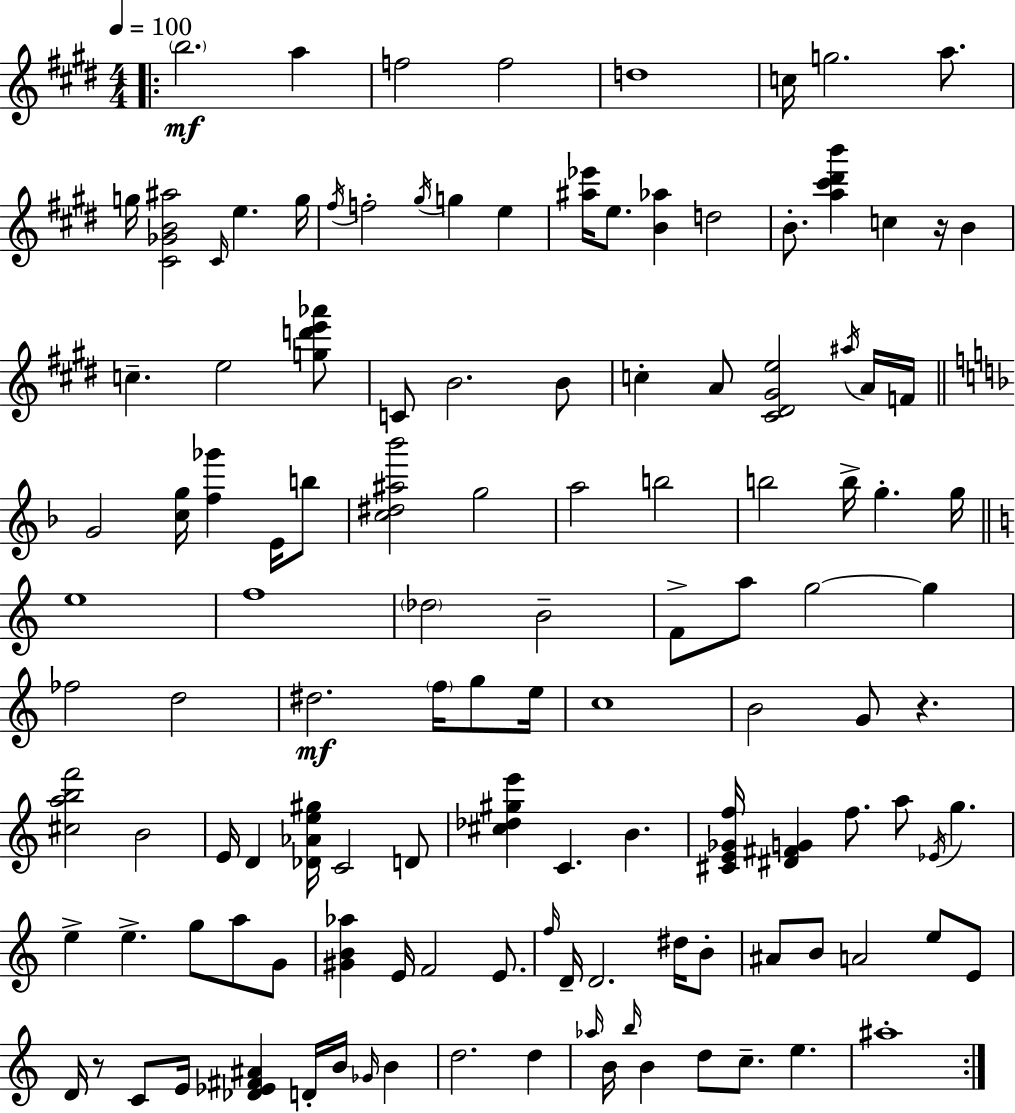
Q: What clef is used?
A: treble